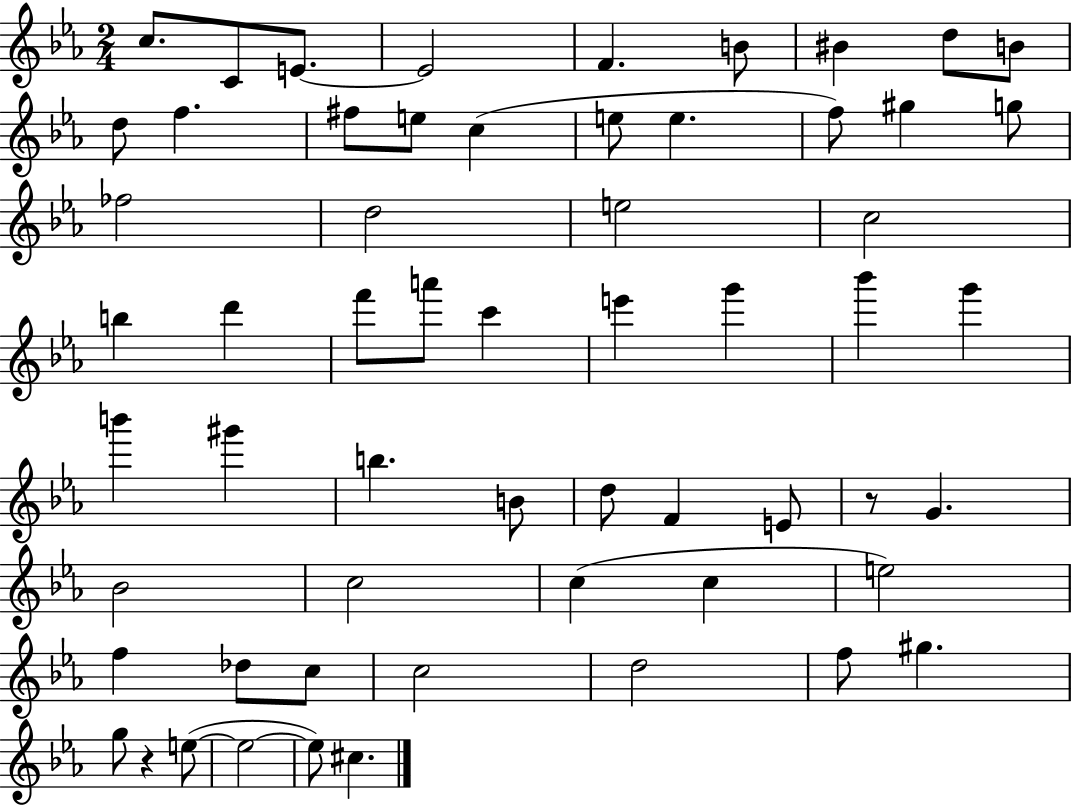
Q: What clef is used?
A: treble